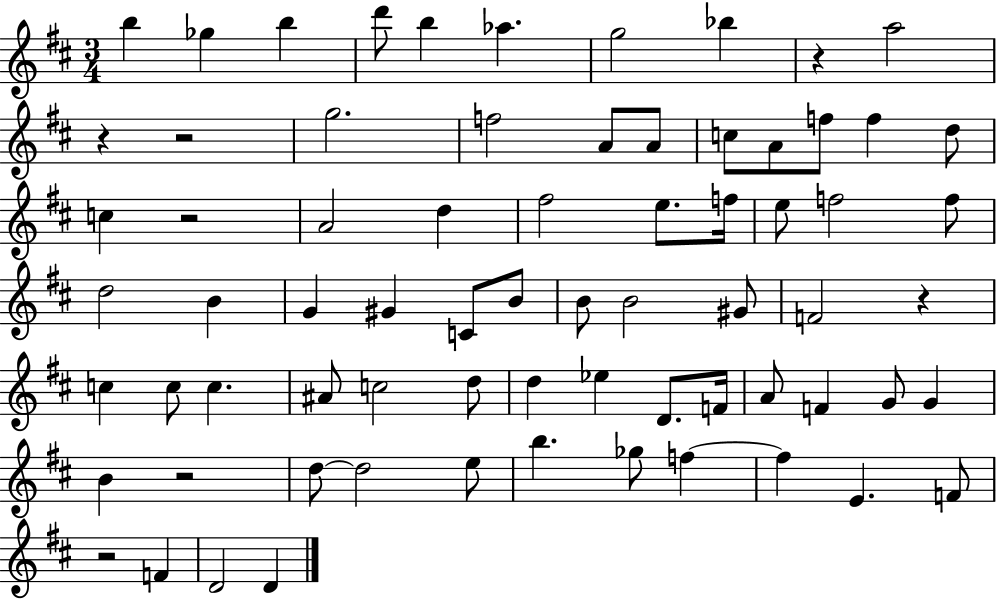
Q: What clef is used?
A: treble